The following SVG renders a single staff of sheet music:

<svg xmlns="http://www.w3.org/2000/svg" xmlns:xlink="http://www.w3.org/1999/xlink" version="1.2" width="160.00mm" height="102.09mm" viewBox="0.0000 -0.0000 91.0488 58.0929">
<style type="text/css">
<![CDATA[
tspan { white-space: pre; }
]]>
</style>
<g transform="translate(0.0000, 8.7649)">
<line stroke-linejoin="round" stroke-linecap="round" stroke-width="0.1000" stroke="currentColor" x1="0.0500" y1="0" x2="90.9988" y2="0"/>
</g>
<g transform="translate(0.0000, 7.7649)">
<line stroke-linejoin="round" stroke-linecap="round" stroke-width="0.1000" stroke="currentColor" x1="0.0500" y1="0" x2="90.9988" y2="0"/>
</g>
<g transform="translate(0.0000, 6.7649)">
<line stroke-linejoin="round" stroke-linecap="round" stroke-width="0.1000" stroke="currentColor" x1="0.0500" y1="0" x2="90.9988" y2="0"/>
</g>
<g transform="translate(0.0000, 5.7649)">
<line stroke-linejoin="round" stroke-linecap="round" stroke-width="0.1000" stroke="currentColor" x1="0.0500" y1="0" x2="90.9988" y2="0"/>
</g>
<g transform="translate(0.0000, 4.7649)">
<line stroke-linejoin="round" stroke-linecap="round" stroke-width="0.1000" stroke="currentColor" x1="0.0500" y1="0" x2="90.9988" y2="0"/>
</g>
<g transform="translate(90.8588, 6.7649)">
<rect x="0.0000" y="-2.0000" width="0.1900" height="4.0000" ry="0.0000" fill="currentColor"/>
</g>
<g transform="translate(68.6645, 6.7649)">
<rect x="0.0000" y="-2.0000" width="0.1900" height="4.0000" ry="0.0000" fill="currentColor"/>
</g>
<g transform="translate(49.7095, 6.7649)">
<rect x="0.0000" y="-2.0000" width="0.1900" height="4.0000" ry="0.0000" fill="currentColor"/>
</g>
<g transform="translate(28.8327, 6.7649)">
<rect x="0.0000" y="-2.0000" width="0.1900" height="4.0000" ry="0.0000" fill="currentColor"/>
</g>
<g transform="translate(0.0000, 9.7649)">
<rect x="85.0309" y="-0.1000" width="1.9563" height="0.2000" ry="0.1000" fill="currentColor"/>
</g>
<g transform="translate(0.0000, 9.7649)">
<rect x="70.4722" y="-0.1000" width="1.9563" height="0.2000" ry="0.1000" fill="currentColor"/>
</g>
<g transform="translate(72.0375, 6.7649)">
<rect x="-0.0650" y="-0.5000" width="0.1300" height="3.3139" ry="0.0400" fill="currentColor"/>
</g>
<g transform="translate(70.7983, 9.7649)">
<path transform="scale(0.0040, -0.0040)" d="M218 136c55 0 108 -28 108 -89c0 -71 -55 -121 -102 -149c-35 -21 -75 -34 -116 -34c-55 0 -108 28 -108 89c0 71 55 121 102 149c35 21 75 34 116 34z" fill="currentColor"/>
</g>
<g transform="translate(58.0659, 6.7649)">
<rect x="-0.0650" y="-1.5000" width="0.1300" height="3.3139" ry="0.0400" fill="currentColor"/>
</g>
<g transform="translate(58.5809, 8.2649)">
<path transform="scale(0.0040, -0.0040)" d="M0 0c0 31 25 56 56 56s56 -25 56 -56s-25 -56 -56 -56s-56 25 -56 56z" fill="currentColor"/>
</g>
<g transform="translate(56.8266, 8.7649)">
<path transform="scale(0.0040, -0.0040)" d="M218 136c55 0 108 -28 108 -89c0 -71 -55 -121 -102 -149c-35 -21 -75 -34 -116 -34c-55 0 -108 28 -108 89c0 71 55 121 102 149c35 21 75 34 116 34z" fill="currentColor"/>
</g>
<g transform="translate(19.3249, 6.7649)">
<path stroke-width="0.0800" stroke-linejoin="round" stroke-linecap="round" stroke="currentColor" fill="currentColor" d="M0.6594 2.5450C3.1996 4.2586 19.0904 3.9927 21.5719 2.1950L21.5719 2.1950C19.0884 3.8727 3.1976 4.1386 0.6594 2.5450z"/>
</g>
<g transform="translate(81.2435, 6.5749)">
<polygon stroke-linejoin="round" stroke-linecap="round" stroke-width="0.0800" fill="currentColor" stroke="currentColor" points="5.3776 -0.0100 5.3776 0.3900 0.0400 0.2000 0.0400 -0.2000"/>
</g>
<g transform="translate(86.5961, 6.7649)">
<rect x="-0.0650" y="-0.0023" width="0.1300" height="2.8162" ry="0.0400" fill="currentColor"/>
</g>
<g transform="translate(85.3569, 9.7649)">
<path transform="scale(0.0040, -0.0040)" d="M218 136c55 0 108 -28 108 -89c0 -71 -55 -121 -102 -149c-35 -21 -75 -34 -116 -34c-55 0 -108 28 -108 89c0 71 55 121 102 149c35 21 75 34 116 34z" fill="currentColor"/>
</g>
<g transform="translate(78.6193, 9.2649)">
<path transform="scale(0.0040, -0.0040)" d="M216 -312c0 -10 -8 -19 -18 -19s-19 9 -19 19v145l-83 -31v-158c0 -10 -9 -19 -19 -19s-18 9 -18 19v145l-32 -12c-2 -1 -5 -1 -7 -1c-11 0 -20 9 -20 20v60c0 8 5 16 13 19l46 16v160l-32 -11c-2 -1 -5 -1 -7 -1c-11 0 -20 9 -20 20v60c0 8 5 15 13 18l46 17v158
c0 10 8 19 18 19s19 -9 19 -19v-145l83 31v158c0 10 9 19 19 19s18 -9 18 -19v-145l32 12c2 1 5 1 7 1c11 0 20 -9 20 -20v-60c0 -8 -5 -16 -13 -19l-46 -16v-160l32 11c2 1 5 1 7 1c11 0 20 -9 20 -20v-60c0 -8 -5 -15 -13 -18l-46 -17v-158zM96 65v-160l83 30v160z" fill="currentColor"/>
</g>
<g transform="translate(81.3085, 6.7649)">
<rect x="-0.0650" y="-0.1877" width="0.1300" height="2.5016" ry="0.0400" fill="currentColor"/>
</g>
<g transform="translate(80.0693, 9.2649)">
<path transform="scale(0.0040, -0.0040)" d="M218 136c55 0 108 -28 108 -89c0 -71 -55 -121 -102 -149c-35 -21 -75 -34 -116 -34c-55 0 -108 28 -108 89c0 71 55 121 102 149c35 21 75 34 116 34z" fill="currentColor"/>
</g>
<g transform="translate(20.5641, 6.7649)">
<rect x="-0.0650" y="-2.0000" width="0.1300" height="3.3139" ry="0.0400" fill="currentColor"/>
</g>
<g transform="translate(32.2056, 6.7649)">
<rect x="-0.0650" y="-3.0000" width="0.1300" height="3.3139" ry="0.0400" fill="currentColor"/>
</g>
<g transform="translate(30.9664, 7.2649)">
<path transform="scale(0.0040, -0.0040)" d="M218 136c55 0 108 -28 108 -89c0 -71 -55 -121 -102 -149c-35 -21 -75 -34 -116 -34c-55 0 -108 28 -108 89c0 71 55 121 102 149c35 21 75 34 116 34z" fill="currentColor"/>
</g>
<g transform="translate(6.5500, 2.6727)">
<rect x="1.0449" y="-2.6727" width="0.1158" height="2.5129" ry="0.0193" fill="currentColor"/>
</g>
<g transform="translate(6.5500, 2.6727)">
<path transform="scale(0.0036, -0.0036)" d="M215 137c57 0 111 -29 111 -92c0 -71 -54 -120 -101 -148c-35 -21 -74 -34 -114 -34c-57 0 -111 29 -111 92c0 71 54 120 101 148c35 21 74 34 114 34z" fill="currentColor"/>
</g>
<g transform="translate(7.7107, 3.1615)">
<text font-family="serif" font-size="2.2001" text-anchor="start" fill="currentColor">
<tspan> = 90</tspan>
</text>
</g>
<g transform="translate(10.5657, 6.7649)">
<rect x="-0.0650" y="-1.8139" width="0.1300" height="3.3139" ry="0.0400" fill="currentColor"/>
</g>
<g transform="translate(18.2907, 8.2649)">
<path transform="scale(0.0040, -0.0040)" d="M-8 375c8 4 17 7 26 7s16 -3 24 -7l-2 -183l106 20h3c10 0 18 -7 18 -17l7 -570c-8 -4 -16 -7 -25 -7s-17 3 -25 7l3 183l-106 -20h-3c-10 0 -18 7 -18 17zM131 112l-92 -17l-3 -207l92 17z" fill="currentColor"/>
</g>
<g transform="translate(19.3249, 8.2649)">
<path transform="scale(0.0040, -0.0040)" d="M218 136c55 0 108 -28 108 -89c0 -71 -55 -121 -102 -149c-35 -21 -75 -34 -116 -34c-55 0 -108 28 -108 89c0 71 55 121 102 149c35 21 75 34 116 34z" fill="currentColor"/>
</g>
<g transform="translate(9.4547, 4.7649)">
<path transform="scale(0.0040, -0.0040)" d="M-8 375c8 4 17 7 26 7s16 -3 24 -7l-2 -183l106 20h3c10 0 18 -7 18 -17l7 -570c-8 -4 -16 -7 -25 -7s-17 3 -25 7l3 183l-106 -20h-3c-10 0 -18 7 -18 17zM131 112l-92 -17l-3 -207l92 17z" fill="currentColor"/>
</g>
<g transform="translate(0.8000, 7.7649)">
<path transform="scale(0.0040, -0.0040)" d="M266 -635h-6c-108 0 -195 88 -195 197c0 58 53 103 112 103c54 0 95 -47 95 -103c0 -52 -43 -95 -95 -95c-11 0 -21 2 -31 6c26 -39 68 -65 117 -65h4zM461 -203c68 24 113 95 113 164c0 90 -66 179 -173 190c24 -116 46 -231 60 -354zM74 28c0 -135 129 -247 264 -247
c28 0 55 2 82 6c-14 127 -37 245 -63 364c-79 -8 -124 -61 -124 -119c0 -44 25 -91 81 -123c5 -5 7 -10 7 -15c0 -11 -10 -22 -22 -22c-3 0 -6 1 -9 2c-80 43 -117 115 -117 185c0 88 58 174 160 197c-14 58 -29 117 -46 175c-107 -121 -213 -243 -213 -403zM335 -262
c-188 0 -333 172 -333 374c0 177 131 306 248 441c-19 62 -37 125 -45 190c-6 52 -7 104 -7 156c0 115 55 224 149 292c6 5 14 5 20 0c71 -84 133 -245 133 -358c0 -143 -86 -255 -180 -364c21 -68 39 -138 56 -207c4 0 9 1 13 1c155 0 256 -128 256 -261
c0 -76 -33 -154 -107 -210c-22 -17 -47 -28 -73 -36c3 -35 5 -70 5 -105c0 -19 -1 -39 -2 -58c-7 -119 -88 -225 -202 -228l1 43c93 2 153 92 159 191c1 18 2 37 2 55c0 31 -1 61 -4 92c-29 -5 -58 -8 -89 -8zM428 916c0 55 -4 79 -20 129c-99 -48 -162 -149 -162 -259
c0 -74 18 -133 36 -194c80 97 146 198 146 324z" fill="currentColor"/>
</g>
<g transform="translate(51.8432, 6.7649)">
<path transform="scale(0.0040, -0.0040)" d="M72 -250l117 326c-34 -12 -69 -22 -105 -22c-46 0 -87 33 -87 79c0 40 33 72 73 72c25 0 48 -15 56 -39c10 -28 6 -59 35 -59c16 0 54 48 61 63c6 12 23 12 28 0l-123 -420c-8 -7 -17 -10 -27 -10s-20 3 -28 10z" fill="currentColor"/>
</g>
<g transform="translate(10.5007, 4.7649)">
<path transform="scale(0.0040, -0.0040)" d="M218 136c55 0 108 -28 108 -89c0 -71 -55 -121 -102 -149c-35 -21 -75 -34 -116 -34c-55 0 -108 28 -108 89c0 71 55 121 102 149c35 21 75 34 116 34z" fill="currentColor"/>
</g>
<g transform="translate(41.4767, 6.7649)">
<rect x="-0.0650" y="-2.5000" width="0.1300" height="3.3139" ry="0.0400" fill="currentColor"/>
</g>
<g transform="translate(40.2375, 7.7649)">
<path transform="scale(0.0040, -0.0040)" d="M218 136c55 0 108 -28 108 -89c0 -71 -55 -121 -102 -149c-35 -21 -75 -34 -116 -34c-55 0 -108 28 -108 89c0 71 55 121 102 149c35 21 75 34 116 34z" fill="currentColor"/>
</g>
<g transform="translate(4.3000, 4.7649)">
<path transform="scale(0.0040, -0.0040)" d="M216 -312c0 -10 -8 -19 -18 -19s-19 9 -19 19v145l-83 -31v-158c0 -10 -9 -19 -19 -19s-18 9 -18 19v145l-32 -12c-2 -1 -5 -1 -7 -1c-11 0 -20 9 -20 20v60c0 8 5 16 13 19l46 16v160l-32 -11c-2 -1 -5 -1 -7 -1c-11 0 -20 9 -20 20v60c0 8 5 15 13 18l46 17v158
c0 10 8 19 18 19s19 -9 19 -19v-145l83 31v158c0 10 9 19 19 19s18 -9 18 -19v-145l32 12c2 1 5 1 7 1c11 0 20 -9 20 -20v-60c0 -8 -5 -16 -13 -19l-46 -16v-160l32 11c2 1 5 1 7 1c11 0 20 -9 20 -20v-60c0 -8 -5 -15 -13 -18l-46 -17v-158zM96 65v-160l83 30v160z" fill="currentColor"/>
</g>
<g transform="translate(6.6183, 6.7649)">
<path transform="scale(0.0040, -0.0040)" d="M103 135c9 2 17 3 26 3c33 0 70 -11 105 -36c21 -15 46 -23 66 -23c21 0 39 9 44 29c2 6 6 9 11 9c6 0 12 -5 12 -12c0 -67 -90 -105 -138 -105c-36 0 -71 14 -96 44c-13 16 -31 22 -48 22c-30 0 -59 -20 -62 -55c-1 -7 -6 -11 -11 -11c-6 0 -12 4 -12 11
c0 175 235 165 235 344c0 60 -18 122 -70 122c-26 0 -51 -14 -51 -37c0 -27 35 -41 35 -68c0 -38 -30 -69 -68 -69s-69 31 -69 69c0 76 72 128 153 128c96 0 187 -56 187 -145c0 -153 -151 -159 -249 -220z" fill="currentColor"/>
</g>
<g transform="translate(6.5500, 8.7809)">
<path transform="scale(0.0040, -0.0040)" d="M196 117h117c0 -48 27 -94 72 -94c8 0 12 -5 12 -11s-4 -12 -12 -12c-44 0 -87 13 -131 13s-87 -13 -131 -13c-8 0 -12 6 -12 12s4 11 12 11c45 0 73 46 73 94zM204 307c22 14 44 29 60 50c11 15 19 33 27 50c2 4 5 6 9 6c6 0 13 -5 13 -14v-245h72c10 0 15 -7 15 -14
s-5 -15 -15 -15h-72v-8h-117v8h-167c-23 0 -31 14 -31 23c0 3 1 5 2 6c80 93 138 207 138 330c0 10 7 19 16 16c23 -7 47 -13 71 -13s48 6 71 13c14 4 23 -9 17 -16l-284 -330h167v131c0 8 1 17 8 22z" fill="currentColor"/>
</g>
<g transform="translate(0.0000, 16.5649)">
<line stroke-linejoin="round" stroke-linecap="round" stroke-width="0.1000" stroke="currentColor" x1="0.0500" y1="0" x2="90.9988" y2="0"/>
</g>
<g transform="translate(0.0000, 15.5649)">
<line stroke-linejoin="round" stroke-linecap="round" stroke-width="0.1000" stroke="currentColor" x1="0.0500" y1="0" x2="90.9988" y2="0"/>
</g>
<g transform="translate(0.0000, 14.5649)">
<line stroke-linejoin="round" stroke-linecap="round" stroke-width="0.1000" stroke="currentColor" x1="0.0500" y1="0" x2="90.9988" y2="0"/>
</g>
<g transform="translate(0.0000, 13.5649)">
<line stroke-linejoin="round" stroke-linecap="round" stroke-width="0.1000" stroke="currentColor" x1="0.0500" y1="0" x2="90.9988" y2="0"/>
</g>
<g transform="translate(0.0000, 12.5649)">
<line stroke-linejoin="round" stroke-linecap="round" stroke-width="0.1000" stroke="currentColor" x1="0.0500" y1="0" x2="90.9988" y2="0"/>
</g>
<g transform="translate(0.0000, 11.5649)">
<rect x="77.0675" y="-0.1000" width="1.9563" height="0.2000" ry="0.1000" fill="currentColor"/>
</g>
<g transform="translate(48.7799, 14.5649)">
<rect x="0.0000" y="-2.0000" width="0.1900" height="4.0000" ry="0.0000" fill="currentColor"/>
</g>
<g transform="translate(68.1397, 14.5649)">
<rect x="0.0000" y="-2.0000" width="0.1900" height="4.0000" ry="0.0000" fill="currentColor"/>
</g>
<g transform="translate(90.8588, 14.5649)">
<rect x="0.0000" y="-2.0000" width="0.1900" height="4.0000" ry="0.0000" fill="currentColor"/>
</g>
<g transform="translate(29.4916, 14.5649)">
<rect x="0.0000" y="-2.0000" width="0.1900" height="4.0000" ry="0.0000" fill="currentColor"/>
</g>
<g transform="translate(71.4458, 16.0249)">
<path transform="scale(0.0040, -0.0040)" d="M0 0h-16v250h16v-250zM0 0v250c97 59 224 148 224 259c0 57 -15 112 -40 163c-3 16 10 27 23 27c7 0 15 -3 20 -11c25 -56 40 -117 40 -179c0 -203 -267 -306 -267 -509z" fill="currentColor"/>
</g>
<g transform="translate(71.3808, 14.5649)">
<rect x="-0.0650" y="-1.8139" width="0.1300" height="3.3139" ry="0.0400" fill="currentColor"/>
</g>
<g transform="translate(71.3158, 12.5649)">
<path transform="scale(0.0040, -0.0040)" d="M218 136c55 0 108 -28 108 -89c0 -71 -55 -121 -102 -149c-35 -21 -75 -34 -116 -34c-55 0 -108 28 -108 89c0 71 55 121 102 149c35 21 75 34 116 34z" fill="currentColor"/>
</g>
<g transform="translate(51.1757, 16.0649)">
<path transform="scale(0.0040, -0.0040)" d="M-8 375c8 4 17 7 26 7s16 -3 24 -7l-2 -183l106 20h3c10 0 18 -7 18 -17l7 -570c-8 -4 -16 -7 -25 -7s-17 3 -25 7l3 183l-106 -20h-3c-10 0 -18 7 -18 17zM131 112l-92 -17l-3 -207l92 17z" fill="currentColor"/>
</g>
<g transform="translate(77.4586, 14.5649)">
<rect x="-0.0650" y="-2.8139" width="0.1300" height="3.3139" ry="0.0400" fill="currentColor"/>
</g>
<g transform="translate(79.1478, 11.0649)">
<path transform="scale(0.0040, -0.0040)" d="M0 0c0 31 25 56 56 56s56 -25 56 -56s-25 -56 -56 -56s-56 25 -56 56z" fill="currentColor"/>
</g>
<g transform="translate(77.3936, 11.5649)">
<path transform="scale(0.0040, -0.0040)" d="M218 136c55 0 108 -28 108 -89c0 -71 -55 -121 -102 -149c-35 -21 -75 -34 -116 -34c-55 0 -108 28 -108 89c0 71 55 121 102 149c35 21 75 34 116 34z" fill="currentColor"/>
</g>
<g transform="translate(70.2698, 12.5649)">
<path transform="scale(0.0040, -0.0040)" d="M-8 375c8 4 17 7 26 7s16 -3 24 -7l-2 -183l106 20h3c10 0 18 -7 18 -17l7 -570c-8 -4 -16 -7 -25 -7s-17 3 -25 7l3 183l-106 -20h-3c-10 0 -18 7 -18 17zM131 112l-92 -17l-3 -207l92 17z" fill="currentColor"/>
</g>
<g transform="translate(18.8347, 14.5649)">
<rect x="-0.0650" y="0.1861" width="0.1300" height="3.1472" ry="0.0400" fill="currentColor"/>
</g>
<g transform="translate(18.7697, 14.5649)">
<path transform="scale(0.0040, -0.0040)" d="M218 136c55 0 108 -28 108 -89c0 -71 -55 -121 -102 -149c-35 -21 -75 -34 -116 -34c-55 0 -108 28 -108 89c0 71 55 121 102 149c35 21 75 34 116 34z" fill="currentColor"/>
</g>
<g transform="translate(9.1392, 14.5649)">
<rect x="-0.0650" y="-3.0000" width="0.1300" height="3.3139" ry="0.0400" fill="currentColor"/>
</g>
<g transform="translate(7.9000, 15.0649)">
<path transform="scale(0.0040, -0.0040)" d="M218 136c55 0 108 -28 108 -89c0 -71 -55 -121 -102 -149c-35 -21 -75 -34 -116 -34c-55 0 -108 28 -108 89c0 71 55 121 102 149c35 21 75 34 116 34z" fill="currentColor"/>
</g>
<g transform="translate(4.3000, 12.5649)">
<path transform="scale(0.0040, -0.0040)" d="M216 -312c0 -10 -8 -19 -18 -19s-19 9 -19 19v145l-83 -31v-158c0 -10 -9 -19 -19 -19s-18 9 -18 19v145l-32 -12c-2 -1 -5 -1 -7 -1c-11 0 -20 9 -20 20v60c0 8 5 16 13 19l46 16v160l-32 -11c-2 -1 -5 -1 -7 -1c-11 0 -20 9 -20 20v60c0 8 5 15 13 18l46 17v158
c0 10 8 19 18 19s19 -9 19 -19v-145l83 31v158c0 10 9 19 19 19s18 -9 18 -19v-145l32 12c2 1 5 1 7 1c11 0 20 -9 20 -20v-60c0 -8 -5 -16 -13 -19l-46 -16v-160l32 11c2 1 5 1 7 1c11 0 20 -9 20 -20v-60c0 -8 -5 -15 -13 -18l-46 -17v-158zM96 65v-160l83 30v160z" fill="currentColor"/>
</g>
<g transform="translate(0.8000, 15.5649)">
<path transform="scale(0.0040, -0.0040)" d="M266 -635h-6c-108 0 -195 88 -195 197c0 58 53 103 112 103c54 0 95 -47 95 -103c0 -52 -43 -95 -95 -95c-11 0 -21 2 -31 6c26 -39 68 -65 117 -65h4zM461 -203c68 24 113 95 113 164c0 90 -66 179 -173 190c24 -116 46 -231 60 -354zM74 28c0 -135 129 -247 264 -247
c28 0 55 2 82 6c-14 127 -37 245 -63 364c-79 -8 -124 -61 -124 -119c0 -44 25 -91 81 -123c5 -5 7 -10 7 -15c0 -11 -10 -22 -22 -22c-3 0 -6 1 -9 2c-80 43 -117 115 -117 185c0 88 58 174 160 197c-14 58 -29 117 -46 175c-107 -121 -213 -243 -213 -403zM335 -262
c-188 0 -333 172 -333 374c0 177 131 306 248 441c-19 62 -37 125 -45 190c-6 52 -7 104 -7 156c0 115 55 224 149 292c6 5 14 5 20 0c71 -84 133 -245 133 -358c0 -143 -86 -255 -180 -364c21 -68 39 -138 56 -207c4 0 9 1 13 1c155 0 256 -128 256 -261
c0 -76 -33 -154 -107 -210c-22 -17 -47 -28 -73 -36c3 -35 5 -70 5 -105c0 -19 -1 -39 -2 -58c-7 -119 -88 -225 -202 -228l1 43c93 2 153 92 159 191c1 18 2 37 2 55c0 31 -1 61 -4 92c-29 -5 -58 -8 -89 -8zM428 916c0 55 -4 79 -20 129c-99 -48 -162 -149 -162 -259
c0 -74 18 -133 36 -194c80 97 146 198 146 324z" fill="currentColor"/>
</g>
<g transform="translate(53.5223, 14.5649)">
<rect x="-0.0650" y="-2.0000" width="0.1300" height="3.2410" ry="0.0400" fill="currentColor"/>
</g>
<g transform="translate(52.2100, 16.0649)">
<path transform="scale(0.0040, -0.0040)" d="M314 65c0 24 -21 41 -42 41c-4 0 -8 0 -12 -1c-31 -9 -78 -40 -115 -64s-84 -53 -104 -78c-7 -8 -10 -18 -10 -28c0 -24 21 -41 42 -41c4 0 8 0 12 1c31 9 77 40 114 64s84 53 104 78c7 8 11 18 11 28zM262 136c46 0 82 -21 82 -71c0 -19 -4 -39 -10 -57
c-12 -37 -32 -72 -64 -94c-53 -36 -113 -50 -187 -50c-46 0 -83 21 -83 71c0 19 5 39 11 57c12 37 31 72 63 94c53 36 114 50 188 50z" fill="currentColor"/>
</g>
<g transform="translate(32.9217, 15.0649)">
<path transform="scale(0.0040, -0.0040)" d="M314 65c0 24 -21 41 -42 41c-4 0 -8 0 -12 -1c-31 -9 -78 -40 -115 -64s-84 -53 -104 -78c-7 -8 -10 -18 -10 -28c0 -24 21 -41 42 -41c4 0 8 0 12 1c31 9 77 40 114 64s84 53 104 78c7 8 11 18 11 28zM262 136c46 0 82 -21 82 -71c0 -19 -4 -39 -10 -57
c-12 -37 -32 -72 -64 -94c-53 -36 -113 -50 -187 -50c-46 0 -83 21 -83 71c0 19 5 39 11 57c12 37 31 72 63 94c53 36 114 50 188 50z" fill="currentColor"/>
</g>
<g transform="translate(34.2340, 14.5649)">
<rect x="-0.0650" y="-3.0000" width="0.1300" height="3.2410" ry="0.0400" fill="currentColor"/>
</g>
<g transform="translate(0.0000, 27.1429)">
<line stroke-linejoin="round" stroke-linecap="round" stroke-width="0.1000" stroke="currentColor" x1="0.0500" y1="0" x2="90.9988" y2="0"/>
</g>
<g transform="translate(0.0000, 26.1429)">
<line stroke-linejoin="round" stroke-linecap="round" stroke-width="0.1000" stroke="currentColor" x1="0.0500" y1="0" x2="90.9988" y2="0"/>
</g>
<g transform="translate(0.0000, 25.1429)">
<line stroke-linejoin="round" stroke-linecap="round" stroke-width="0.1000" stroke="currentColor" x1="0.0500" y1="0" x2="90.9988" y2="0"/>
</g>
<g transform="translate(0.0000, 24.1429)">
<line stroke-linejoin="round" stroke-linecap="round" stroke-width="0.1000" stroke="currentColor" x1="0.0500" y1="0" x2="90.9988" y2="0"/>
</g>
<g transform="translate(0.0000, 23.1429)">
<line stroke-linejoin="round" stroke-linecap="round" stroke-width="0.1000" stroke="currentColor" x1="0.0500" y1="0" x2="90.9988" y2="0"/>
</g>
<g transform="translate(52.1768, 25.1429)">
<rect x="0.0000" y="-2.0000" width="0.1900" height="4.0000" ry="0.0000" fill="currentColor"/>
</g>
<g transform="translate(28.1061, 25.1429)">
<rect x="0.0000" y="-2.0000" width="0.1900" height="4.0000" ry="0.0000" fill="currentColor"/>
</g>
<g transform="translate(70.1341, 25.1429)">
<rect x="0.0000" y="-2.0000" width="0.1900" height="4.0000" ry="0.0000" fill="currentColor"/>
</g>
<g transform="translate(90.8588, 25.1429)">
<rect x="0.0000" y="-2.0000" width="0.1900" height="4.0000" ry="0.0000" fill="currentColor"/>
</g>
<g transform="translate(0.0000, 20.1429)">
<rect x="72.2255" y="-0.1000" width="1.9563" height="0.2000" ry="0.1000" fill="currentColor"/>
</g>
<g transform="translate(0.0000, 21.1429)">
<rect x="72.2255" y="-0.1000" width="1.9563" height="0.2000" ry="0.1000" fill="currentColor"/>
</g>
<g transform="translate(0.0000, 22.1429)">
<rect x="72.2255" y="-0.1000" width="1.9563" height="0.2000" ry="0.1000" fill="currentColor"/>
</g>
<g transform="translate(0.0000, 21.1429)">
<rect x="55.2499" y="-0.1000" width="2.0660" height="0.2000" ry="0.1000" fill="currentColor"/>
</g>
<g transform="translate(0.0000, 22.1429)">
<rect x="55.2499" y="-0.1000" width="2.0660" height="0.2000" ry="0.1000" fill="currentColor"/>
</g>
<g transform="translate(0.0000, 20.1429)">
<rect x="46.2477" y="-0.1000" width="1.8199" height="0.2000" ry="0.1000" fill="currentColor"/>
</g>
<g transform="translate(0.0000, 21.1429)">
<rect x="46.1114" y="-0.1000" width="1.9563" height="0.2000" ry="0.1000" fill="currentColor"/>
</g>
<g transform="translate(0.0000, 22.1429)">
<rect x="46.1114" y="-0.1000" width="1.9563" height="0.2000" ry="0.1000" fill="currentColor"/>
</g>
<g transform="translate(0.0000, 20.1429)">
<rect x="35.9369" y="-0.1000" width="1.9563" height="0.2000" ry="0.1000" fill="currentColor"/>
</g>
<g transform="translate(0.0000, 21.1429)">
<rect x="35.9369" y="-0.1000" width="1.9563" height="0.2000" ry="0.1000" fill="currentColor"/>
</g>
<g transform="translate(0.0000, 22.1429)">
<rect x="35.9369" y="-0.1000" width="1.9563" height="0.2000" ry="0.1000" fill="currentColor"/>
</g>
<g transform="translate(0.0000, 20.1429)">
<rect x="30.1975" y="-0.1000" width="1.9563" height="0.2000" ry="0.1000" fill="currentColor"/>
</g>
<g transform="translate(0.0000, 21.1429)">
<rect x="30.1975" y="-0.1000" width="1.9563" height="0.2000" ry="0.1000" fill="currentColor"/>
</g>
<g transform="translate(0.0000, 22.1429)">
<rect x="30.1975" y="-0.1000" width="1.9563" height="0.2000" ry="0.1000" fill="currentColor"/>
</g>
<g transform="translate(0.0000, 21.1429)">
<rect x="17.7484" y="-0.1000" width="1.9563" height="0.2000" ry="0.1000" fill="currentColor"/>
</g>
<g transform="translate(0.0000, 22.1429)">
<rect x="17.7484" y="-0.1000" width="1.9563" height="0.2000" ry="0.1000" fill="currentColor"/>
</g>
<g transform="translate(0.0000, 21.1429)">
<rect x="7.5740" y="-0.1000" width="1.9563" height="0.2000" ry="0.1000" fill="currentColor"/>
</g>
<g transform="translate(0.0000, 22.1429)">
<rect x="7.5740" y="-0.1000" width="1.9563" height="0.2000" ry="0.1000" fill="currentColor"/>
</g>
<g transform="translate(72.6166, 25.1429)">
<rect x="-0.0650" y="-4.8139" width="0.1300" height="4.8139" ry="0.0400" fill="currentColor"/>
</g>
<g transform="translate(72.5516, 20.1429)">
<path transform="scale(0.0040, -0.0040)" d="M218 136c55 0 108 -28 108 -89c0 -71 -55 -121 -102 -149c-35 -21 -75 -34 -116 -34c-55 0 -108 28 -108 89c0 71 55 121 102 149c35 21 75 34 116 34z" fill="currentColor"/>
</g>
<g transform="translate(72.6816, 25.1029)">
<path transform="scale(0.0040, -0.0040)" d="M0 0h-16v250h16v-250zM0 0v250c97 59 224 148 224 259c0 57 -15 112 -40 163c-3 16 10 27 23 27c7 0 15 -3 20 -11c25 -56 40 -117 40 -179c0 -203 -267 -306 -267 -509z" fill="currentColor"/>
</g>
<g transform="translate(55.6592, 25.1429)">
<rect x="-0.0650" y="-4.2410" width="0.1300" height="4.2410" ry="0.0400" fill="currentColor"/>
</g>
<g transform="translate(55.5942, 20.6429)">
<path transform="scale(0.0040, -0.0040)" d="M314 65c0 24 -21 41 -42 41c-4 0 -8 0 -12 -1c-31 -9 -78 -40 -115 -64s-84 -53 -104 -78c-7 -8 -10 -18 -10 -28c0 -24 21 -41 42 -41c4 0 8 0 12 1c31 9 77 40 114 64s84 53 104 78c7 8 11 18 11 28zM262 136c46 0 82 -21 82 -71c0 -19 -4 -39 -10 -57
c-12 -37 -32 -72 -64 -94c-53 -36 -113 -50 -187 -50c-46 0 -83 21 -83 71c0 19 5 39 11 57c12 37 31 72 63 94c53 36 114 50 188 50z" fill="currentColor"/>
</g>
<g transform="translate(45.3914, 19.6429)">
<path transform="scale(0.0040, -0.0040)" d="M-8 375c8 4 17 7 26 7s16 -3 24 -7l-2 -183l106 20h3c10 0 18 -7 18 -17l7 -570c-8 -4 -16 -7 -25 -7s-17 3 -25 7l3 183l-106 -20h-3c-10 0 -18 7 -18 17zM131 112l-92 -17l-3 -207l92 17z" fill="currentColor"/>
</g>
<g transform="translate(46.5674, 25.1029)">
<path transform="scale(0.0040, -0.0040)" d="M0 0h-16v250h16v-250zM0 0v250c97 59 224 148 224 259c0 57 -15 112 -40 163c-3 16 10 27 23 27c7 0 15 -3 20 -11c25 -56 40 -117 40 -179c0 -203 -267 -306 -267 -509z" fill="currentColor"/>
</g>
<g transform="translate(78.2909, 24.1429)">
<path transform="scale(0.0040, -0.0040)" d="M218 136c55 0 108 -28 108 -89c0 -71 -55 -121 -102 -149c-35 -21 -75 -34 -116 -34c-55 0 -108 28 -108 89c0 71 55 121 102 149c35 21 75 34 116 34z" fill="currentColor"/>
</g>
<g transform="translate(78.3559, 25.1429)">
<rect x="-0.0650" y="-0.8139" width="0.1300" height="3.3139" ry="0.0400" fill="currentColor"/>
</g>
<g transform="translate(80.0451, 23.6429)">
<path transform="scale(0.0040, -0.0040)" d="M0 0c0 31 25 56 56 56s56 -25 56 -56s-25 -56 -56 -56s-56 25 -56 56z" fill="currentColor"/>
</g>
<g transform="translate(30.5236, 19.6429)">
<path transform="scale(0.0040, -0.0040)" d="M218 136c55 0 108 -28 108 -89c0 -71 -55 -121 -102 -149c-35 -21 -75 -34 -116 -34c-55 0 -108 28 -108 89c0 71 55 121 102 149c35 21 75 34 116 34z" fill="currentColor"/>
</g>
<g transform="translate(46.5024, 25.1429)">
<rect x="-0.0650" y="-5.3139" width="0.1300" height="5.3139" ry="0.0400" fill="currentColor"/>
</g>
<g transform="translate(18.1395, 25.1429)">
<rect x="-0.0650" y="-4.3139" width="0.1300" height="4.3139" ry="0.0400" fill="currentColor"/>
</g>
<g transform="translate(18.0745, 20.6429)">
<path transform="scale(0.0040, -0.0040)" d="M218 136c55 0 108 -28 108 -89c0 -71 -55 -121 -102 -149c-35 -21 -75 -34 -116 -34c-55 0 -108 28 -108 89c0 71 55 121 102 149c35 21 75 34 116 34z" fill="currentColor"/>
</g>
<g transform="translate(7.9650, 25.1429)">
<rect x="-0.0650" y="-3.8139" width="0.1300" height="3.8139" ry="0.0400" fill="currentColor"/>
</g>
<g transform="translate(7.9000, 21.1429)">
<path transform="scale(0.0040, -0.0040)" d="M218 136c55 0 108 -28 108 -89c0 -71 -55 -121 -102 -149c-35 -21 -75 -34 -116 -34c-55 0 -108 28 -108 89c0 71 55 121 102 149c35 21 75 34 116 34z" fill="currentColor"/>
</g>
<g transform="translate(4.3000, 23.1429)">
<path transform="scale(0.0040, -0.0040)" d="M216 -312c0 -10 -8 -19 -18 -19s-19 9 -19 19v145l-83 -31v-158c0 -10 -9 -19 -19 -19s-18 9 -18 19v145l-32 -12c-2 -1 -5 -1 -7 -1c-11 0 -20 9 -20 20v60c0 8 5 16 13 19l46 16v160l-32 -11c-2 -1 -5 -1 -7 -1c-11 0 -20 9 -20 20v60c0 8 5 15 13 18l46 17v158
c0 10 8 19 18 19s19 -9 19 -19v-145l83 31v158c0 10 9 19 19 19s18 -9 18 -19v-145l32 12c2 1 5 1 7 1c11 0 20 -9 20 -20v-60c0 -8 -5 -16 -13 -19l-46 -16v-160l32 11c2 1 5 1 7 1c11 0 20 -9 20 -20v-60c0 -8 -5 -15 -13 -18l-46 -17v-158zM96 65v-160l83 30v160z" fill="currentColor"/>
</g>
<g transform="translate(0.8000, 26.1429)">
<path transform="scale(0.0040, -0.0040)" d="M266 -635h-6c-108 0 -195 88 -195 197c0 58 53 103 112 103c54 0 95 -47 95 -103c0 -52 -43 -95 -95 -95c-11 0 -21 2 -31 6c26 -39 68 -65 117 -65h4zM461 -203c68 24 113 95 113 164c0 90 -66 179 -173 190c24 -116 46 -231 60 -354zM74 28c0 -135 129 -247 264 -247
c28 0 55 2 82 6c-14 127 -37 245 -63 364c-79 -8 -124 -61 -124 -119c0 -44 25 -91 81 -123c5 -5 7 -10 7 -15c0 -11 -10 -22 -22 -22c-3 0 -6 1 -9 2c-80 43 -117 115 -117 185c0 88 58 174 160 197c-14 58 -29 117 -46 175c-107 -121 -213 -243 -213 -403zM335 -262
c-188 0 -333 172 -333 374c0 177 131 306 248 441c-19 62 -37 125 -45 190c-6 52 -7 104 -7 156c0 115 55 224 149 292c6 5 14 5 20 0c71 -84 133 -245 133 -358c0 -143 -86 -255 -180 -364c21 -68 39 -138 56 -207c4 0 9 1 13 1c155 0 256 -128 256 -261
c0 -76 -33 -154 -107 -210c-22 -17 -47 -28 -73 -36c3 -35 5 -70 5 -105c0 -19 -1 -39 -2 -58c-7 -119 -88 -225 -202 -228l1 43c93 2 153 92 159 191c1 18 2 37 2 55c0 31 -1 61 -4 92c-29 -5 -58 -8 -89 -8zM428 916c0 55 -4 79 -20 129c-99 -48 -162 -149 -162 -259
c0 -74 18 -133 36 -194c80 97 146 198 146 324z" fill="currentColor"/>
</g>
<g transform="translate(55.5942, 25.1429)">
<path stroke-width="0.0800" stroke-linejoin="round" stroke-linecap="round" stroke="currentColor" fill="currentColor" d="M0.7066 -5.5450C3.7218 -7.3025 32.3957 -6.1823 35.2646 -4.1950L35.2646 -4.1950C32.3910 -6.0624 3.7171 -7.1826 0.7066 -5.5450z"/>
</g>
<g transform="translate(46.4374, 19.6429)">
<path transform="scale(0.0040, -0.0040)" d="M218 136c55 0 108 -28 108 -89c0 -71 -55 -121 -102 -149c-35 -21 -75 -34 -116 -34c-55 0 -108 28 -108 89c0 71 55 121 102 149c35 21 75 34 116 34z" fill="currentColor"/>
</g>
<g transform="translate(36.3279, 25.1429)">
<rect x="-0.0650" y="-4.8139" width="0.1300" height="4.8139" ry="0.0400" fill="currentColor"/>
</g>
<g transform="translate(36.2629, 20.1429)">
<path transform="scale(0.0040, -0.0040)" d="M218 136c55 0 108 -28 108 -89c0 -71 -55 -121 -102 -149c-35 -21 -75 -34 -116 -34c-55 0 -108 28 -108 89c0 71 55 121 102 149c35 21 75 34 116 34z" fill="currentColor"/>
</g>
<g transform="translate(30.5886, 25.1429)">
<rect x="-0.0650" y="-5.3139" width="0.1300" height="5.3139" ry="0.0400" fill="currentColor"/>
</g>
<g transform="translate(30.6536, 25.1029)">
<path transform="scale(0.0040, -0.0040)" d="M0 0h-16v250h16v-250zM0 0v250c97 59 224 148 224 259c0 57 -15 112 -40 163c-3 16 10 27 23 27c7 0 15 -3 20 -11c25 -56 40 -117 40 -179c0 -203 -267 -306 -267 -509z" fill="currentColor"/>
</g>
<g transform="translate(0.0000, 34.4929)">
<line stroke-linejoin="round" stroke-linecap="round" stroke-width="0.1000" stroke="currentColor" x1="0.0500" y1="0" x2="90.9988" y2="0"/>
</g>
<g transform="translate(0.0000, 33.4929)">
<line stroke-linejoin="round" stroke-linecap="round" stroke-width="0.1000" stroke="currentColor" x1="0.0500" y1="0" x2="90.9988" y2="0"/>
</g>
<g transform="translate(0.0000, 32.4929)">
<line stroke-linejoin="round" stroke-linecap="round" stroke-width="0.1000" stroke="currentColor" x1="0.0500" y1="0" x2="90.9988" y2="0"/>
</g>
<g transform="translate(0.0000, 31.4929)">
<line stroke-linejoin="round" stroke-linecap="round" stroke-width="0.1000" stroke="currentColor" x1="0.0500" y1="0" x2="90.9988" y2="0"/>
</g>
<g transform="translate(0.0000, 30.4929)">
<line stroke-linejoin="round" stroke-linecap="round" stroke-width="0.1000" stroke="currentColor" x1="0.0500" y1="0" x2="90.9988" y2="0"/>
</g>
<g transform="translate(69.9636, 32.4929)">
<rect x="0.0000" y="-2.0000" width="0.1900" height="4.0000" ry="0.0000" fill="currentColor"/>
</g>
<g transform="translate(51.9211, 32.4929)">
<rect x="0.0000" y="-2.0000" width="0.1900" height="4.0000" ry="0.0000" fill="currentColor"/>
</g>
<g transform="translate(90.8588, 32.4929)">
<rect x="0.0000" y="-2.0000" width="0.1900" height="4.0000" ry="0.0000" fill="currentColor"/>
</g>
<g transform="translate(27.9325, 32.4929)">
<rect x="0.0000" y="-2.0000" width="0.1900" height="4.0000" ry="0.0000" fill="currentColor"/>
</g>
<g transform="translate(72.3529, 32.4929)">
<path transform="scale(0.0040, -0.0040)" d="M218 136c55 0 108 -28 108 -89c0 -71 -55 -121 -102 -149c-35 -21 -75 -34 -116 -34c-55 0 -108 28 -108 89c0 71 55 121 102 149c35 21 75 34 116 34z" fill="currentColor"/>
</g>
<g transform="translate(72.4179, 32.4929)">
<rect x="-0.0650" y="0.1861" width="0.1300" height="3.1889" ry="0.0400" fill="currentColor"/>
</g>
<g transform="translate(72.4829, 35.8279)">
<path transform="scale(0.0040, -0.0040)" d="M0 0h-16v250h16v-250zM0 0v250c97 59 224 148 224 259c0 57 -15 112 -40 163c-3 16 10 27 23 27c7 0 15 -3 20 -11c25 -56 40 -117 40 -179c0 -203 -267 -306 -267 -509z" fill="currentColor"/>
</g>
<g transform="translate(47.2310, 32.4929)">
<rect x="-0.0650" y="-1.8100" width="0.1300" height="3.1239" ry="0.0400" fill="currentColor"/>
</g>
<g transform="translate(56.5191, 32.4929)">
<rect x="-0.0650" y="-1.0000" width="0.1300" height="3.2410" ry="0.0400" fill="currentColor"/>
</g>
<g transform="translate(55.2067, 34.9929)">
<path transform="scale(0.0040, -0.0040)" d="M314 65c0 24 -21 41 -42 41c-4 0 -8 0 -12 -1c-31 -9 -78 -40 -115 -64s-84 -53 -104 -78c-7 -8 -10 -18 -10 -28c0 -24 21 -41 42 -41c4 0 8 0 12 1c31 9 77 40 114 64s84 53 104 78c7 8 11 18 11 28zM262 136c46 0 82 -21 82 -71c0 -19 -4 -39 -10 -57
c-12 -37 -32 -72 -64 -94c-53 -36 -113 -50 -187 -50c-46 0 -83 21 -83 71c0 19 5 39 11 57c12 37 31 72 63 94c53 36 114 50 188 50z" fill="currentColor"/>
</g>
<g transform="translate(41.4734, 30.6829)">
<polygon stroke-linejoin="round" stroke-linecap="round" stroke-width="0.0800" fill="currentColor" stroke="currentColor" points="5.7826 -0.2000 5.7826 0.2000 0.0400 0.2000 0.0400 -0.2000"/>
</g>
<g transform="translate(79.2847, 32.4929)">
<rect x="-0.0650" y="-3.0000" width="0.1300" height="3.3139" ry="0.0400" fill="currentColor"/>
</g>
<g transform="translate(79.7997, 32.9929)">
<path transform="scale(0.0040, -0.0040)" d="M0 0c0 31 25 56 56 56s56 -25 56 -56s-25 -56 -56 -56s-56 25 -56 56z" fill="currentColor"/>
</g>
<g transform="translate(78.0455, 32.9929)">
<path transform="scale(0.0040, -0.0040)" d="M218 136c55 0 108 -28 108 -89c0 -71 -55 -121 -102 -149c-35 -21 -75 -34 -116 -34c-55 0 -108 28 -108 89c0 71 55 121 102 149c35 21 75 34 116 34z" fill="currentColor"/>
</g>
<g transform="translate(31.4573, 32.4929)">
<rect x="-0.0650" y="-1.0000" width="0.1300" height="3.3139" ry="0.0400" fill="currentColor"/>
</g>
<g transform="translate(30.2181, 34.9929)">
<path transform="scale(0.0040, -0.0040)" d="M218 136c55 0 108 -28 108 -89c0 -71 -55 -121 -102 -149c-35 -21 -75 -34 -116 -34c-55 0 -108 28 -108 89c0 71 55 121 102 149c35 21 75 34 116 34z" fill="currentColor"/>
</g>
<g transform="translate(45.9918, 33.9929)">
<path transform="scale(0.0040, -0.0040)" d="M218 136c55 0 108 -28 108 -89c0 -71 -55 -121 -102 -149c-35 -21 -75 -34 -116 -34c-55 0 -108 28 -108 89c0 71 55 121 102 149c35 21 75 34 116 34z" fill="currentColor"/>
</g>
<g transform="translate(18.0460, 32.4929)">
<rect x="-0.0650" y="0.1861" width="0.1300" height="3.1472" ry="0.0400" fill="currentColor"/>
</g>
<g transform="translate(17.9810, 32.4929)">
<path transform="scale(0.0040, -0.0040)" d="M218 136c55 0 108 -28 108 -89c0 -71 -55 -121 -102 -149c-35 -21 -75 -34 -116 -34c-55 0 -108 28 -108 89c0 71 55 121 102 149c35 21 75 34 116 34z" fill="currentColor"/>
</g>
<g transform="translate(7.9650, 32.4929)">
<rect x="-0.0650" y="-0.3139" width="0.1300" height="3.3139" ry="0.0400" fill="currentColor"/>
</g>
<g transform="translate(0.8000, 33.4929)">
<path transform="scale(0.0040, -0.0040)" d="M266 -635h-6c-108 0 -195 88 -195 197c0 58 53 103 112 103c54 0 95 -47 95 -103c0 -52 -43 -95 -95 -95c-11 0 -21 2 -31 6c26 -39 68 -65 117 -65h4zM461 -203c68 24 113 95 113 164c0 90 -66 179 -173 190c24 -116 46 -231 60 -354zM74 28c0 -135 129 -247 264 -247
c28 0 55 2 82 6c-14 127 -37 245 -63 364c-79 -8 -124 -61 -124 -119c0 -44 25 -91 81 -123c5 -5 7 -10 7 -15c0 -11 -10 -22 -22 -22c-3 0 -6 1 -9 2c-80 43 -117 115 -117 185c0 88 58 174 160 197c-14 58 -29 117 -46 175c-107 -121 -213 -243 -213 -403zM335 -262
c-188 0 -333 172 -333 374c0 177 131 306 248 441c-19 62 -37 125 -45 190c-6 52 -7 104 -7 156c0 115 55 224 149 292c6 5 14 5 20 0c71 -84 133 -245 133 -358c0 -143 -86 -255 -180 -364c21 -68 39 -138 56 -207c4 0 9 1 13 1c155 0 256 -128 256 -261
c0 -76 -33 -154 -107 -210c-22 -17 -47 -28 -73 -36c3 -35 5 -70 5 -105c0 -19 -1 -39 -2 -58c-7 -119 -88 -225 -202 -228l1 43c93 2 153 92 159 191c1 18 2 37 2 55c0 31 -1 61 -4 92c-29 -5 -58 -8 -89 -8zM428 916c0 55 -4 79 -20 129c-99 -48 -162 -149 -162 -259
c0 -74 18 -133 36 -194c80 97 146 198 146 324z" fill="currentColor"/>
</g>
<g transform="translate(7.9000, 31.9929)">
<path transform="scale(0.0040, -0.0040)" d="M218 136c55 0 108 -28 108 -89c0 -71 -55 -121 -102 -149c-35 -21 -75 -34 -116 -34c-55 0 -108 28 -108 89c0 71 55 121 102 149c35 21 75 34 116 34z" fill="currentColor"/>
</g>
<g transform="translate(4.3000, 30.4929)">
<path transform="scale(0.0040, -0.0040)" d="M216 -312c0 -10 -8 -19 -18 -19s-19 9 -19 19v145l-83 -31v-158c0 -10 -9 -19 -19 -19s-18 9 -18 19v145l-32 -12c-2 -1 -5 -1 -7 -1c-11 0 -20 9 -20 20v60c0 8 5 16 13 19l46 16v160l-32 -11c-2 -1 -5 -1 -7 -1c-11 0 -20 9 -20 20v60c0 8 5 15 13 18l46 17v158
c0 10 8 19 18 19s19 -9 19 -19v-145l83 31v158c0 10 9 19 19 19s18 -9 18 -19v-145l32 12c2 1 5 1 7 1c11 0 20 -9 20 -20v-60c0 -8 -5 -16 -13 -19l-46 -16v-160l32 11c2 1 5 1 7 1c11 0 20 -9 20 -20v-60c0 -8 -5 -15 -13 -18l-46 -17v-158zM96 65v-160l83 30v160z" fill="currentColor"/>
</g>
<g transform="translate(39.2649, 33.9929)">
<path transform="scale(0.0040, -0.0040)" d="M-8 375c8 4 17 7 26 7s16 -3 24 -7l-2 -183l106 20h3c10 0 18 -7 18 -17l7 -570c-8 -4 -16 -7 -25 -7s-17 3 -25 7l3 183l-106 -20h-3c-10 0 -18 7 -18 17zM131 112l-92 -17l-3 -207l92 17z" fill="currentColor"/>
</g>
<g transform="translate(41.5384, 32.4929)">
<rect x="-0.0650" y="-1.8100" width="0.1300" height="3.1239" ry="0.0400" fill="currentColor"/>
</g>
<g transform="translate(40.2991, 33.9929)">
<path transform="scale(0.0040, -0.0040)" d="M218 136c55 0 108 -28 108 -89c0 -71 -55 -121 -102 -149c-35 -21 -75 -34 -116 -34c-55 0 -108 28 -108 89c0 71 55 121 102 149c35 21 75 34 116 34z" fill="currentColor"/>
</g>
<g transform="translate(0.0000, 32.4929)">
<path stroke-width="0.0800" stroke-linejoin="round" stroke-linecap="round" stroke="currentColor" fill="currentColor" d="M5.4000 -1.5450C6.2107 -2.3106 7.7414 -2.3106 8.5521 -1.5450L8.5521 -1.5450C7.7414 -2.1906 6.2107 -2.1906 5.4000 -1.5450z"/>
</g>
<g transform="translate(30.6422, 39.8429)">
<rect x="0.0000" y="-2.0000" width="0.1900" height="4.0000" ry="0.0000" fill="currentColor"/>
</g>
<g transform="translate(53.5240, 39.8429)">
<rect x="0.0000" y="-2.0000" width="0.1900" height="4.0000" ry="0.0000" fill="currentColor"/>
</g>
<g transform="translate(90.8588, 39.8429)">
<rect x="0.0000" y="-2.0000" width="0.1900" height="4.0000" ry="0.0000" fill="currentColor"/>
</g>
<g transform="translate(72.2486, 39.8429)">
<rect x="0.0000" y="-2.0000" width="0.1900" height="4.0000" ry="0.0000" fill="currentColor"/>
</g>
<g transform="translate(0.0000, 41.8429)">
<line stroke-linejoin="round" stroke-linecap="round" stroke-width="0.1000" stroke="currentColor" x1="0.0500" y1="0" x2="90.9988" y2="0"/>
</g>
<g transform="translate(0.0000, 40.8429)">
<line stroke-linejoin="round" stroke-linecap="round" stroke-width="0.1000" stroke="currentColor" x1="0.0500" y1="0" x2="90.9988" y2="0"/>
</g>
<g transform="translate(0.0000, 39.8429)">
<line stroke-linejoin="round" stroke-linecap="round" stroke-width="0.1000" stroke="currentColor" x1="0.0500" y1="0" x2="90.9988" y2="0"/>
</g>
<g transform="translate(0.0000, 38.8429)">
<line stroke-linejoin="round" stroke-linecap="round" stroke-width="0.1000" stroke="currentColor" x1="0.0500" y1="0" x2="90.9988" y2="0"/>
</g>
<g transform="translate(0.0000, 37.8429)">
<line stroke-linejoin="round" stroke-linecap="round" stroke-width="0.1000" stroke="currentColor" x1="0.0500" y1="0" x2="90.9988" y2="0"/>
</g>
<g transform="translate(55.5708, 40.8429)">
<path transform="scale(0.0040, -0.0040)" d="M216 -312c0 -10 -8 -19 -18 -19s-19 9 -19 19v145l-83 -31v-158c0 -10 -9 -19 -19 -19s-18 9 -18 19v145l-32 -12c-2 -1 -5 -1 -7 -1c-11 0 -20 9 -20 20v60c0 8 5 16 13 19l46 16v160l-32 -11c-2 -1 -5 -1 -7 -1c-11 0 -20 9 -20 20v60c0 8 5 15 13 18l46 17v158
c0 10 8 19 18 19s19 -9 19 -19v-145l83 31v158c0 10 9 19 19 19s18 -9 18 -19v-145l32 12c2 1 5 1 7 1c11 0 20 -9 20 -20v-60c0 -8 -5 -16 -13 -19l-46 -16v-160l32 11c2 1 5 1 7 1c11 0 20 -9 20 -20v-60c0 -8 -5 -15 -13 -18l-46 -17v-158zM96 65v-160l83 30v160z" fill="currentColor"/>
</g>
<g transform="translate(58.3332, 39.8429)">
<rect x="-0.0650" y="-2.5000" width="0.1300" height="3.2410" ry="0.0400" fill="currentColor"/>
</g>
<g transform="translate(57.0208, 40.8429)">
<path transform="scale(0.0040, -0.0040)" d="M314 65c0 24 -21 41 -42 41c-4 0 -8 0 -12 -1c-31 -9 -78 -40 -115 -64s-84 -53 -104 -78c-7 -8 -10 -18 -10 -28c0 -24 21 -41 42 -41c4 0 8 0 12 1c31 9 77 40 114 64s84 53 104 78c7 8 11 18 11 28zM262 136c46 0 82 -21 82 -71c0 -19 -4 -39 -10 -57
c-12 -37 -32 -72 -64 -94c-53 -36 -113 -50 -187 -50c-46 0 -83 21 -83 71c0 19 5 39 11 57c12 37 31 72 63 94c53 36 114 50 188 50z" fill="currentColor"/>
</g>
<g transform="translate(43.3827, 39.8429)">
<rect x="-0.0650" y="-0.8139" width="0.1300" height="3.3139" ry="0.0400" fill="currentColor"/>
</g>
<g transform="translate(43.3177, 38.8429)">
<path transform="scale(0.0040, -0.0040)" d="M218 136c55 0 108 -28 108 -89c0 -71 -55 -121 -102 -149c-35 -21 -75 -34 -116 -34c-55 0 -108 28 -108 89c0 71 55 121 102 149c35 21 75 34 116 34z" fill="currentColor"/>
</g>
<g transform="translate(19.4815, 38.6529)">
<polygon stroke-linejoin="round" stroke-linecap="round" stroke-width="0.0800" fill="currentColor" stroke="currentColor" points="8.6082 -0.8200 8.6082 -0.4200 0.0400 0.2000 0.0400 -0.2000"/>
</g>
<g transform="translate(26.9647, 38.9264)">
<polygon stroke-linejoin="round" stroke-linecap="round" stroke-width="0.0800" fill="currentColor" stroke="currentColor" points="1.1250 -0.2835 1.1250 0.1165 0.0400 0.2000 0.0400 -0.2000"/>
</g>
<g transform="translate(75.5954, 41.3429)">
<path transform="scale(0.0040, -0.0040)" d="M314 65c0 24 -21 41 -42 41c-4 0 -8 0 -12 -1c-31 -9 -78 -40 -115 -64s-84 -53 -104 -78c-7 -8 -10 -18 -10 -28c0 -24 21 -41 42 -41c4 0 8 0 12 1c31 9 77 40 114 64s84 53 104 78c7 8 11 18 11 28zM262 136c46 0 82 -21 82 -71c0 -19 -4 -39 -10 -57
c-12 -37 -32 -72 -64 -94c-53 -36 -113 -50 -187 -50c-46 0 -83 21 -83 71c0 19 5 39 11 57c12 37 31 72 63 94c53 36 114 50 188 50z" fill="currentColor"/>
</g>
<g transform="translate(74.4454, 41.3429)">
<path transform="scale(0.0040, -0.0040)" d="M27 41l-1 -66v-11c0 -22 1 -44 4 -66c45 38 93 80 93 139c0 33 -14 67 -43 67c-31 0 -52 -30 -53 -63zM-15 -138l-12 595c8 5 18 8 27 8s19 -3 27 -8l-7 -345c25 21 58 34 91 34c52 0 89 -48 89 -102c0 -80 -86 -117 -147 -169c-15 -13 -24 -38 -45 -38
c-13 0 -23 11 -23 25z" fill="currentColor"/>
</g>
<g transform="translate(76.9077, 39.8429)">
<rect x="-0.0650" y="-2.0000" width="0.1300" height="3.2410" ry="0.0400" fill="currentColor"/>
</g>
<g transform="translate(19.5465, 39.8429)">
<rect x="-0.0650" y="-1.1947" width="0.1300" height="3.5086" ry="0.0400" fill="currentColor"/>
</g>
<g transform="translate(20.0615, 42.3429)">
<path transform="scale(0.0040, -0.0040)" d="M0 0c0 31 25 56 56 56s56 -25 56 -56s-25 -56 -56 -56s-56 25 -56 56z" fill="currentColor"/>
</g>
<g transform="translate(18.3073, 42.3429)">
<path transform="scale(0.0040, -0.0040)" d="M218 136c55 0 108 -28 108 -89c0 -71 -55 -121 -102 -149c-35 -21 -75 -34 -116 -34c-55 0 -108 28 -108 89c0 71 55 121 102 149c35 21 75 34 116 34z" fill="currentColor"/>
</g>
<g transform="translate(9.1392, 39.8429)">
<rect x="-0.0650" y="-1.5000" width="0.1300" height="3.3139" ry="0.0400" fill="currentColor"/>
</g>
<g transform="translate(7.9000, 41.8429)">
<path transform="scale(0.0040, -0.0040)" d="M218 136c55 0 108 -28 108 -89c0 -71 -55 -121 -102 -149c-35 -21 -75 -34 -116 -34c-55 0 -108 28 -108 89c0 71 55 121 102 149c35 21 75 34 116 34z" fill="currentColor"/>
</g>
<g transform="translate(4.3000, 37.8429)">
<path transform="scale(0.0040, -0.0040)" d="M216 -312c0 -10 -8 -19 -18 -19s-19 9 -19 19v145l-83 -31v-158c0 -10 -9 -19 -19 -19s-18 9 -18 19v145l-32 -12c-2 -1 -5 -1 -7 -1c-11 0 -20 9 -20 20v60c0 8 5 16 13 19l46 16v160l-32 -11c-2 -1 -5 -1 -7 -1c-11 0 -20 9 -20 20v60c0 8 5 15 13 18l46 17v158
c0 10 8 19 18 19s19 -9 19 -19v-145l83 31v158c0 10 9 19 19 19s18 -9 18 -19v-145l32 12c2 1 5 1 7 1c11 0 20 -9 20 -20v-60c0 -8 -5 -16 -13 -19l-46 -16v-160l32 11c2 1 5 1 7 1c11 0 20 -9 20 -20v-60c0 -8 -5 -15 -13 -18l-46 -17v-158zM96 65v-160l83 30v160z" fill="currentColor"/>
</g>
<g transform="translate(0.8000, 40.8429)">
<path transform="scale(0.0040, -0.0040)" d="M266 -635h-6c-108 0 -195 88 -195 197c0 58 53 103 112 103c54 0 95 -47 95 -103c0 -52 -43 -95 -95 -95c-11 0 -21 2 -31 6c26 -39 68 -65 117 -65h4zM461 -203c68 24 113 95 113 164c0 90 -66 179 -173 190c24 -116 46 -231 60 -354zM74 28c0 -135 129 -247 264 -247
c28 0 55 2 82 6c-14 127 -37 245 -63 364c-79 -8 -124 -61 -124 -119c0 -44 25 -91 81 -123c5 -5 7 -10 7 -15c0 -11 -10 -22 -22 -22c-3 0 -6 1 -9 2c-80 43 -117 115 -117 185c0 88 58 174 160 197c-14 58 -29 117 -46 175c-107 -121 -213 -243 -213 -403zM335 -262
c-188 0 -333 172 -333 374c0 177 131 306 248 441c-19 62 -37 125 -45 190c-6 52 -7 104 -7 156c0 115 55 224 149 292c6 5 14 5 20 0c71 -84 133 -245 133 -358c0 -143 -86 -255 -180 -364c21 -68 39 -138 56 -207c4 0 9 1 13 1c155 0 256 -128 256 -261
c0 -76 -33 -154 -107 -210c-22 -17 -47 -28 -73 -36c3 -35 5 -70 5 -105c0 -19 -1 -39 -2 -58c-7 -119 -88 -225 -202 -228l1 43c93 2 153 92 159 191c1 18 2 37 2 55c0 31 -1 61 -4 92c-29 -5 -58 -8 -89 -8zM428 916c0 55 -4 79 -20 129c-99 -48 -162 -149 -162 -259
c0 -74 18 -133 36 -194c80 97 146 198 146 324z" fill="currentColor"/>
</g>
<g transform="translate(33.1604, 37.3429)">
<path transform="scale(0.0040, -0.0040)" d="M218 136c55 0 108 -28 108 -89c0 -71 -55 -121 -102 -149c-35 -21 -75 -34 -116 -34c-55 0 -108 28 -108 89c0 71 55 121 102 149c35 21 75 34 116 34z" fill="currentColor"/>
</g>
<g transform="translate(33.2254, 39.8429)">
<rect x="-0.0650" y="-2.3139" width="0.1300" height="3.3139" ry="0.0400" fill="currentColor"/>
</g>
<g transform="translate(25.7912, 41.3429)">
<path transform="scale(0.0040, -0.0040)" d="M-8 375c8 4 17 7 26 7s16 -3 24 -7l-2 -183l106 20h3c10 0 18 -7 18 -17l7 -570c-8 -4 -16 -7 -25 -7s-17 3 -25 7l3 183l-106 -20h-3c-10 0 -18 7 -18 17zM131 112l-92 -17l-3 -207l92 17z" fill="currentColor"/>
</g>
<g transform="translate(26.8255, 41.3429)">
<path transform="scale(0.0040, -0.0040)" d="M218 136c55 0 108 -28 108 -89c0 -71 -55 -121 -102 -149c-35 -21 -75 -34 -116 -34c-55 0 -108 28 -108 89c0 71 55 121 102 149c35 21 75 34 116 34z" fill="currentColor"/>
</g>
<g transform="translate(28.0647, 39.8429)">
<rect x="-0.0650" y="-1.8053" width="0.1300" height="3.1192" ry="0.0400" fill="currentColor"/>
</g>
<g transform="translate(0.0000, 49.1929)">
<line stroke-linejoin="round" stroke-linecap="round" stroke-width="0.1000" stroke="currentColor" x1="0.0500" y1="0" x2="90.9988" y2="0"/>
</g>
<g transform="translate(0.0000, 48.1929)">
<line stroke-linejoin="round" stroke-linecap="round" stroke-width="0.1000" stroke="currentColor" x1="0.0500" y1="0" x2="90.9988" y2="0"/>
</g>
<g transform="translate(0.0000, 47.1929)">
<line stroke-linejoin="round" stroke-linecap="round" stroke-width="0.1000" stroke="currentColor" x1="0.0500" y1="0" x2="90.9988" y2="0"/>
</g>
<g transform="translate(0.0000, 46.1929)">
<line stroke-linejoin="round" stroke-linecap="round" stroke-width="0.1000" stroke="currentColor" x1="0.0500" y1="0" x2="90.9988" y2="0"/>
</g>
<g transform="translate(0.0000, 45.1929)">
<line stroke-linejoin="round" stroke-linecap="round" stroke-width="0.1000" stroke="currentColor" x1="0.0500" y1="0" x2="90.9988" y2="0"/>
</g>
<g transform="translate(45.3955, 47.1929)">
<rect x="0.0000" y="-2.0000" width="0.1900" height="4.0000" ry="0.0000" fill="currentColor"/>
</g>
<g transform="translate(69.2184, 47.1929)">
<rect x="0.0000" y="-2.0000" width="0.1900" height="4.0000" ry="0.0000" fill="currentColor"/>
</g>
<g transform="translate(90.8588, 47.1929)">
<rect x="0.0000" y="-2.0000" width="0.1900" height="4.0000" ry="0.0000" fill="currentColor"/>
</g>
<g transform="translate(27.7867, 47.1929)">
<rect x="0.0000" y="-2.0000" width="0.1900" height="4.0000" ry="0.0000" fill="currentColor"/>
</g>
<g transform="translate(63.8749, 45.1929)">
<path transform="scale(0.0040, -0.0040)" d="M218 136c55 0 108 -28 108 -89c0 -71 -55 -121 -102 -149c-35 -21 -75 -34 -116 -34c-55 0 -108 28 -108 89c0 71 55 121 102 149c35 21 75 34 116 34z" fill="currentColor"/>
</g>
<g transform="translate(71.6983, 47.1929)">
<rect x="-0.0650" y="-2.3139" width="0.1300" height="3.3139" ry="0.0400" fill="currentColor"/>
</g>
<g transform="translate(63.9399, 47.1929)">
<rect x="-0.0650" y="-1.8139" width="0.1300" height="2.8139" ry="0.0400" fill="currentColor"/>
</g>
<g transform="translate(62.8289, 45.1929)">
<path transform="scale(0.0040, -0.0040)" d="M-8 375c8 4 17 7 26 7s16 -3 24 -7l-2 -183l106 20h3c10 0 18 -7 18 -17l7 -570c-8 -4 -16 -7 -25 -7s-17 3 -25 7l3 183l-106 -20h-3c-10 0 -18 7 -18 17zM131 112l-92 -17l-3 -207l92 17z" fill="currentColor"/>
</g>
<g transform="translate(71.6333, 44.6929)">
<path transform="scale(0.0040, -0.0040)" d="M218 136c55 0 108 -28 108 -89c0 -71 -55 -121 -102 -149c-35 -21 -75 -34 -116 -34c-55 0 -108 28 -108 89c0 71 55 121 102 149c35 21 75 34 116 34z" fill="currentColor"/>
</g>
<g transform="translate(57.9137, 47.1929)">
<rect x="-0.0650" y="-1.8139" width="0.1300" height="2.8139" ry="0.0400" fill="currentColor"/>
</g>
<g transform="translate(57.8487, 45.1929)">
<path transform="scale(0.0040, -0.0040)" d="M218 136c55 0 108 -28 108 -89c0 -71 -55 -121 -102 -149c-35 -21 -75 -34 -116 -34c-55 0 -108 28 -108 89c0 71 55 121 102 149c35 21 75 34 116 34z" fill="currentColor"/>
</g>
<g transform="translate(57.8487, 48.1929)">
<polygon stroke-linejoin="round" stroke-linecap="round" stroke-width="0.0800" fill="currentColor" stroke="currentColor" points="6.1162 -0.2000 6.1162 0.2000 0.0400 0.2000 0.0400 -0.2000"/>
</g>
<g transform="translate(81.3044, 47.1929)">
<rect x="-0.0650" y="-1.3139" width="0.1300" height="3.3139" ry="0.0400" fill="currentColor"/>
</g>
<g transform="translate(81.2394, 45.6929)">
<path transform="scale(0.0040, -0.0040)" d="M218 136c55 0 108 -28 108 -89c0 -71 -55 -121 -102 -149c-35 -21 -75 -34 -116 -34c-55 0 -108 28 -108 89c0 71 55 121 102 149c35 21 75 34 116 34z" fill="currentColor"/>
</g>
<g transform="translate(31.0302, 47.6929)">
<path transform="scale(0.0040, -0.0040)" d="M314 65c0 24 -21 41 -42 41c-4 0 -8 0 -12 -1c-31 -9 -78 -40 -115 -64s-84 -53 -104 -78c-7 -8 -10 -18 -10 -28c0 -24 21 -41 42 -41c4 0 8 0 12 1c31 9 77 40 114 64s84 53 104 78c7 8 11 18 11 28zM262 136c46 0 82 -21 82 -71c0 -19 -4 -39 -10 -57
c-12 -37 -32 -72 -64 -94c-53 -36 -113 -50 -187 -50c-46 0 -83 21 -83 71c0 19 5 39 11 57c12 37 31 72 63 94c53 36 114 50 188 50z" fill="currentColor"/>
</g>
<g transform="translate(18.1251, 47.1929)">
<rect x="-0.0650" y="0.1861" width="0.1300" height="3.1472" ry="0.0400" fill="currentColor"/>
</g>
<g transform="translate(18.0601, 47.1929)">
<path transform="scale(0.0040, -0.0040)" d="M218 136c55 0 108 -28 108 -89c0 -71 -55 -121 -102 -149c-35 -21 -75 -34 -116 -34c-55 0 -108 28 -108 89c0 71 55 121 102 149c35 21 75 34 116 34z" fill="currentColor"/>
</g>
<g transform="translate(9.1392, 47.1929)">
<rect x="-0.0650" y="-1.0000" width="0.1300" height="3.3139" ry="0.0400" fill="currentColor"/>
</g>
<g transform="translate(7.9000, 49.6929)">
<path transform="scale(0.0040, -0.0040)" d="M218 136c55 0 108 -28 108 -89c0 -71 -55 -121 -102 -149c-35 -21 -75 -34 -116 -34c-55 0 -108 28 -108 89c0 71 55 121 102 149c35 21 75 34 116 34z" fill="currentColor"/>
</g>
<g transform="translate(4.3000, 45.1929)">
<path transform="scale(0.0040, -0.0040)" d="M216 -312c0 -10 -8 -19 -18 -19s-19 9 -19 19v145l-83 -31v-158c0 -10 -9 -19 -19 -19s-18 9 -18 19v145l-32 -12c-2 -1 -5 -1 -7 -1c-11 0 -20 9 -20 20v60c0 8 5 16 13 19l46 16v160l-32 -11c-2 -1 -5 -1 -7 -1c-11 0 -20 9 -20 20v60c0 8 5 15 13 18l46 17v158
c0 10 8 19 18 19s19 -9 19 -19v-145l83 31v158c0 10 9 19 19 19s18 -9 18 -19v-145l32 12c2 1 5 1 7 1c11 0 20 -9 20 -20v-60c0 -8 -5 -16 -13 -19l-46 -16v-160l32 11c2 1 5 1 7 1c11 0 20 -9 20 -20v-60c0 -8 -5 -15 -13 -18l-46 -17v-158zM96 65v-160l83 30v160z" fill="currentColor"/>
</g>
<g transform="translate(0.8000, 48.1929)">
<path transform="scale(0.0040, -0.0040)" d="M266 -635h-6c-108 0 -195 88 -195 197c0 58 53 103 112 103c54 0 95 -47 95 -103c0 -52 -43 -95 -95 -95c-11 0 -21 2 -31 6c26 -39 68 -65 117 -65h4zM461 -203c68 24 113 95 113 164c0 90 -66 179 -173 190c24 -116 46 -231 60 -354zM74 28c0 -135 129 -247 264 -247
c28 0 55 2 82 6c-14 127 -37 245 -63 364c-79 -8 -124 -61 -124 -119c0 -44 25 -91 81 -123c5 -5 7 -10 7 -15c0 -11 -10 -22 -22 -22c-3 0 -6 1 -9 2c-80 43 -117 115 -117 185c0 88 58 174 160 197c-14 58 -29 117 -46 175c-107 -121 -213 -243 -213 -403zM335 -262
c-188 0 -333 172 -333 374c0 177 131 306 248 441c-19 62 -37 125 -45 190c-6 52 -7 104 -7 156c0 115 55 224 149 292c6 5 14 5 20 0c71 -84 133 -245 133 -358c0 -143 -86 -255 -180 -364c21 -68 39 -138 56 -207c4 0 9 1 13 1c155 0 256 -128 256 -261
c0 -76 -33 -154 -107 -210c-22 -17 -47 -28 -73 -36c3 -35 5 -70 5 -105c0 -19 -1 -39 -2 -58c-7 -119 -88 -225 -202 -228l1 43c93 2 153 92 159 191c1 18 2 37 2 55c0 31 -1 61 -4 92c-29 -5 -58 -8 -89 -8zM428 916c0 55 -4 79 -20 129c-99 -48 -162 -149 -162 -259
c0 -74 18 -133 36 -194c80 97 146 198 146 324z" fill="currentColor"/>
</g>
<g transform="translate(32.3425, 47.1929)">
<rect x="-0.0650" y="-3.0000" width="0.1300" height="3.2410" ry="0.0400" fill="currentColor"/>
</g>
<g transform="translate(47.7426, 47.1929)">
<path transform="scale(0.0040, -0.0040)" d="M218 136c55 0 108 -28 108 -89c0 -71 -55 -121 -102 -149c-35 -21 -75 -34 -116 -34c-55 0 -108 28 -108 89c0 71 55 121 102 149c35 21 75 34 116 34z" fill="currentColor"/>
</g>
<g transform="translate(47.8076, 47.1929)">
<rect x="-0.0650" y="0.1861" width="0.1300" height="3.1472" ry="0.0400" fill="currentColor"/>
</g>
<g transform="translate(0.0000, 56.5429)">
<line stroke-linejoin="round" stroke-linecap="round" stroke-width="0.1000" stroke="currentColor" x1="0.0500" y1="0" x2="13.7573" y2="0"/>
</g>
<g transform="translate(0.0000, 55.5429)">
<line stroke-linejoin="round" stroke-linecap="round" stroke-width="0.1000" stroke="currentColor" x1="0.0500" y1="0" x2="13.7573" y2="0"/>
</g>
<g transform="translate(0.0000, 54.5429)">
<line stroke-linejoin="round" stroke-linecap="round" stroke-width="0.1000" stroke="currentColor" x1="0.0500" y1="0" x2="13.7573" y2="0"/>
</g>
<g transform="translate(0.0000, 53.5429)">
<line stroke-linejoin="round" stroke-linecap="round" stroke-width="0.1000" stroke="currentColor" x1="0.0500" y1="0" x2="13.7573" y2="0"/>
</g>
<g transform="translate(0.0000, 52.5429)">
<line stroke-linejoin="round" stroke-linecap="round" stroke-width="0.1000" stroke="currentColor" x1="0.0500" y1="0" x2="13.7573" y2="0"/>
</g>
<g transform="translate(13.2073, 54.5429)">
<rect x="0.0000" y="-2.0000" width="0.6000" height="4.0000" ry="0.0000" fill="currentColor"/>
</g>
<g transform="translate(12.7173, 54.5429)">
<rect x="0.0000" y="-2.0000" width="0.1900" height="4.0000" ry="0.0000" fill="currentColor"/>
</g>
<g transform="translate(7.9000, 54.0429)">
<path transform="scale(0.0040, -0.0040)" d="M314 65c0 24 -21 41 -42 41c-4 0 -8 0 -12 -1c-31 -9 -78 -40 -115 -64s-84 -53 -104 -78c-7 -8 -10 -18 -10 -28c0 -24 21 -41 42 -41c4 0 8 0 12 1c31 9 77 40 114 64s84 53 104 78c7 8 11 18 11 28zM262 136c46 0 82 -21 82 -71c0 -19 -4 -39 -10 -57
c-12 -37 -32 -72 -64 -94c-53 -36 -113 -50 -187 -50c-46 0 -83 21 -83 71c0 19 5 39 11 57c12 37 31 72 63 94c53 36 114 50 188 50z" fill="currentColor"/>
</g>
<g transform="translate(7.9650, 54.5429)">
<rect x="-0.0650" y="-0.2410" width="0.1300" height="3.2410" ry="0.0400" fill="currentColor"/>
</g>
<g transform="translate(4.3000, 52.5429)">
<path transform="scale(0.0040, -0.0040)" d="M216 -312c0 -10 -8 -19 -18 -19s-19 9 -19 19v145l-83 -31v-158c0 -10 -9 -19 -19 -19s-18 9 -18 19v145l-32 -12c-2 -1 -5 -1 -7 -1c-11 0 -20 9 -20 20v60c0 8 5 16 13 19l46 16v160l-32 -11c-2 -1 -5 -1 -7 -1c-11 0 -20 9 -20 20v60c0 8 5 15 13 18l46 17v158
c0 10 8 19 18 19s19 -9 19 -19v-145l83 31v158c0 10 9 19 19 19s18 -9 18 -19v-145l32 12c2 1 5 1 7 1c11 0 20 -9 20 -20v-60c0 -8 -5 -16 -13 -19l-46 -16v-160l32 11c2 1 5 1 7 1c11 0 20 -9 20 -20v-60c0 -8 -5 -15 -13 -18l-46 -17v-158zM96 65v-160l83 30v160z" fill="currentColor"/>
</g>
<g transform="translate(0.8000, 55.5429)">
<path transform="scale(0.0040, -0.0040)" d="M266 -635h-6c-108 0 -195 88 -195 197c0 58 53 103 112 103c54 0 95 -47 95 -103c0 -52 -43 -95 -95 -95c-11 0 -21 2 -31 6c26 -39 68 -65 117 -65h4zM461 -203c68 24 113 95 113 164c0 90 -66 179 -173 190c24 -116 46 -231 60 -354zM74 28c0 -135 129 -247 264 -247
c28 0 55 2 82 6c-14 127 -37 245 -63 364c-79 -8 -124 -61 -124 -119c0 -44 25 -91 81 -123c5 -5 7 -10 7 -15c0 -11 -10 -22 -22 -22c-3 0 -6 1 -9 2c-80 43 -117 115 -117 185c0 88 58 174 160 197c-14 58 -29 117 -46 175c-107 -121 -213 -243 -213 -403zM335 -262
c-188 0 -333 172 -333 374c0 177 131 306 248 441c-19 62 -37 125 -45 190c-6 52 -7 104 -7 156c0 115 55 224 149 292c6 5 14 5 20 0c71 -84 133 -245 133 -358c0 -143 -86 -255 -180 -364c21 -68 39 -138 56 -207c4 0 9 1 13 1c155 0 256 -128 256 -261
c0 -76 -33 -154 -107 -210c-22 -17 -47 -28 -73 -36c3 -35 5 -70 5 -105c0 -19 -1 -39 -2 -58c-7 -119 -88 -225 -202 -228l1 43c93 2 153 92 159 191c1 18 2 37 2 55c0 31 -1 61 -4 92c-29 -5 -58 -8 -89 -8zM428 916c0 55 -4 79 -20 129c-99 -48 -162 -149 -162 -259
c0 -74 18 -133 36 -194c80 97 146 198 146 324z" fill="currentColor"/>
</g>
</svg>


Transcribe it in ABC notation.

X:1
T:
M:2/4
L:1/8
Q:1/4=90
K:G
=f2 (=F2 | A2 G2) | z E3 | C2 ^D C |
A2 B2 | A4 | =F4 | =f a3 |
c'2 d'2 | f' e'2 =f' | (d'4 | e' d3 |
c2) B2 | D2 =F =F | D4 | B A3 |
E2 D3/2 =F/2 | g2 d2 | ^G4 | _F4 |
D2 B2 | A4 | B2 f =f | g2 e2 |
c4 |]